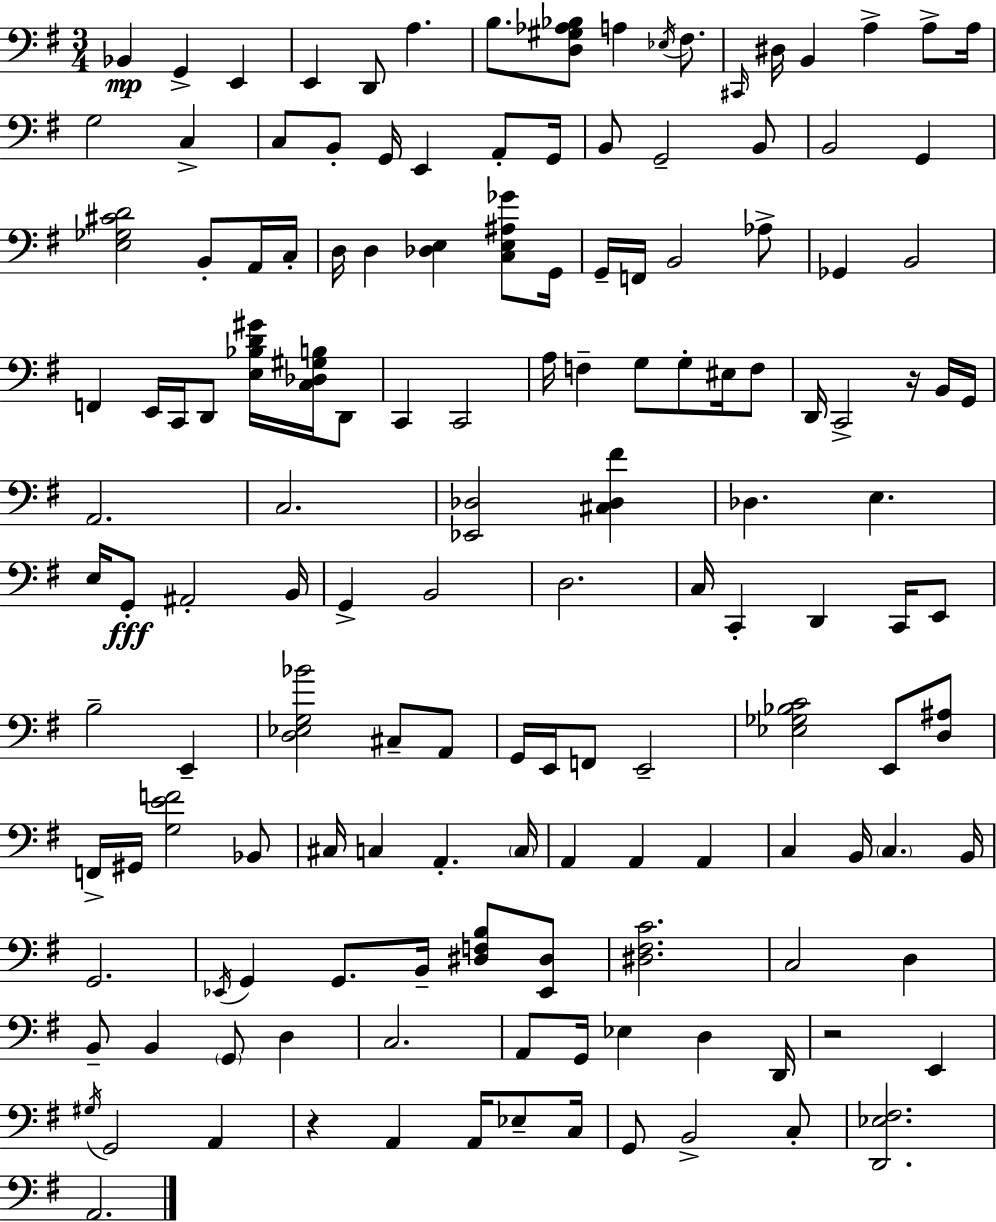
{
  \clef bass
  \numericTimeSignature
  \time 3/4
  \key g \major
  bes,4\mp g,4-> e,4 | e,4 d,8 a4. | b8. <d gis aes bes>8 a4 \acciaccatura { ees16 } fis8. | \grace { cis,16 } dis16 b,4 a4-> a8-> a16 | \break g2 c4-> | c8 b,8-. g,16 e,4 a,8-. g,16 | b,8 g,2-- b,8 | b,2 g,4 | \break <e ges cis' d'>2 b,8-. a,16 c16-. | d16 d4 <des e>4 <c e ais ges'>8 g,16 | g,16-- f,16 b,2 aes8-> | ges,4 b,2 | \break f,4 e,16 c,16 d,8 <e bes d' gis'>16 <c des gis b>16 d,8 | c,4 c,2 | a16 f4-- g8 g8-. eis16 f8 | d,16 c,2-> r16 b,16 g,16 | \break a,2. | c2. | <ees, des>2 <cis des fis'>4 | des4. e4. | \break e16 g,8-.\fff ais,2-. b,16 | g,4-> b,2 | d2. | c16 c,4-. d,4 c,16 e,8 | \break b2-- e,4-- | <d ees g bes'>2 cis8-- a,8 | g,16 e,16 f,8 e,2-- | <ees ges bes c'>2 e,8 <d ais>8 | \break f,16-> gis,16 <g e' f'>2 bes,8 | cis16 c4 a,4.-. \parenthesize c16 | a,4 a,4 a,4 | c4 b,16 \parenthesize c4. b,16 | \break g,2. | \acciaccatura { ees,16 } g,4 g,8. b,16-- <dis f b>8 <ees, dis>8 | <dis fis c'>2. | c2 d4 | \break b,8-- b,4 \parenthesize g,8 d4 | c2. | a,8 g,16 ees4 d4 d,16 | r2 e,4 | \break \acciaccatura { gis16 } g,2 a,4 | r4 a,4 a,16 ees8-- c16 | g,8 b,2-> c8-. | <d, ees fis>2. | \break a,2. | \bar "|."
}